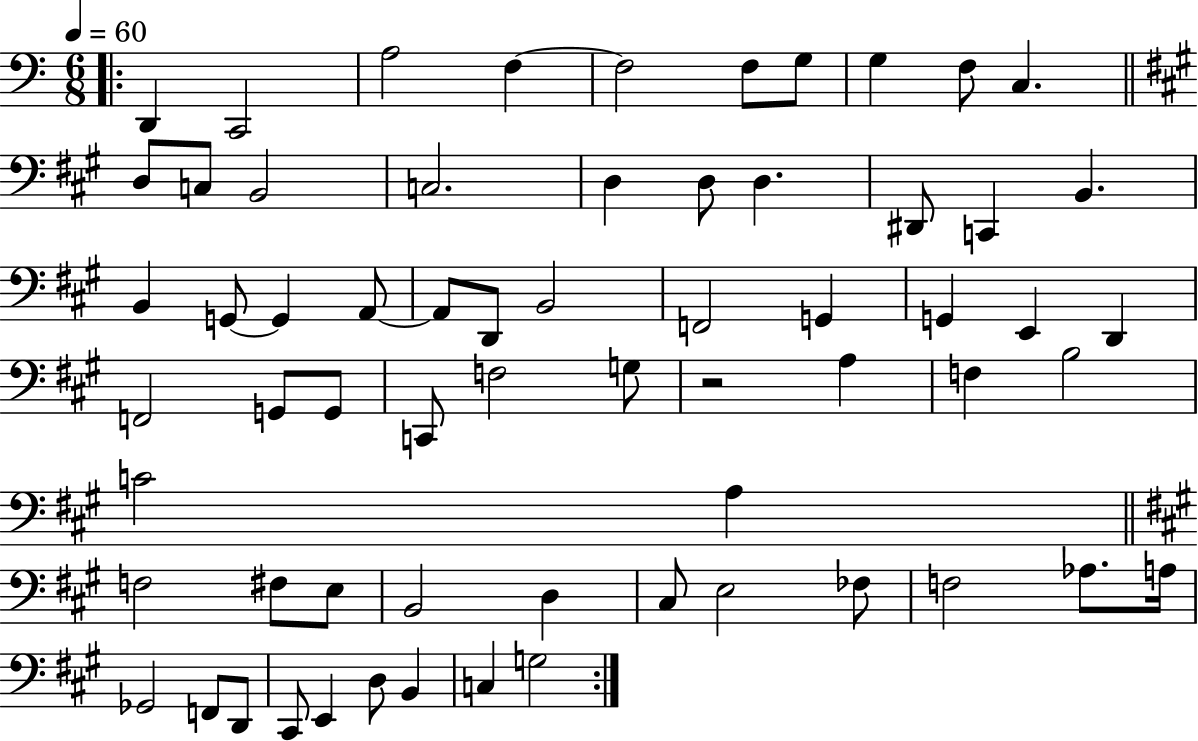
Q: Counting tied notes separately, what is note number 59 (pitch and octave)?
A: E2